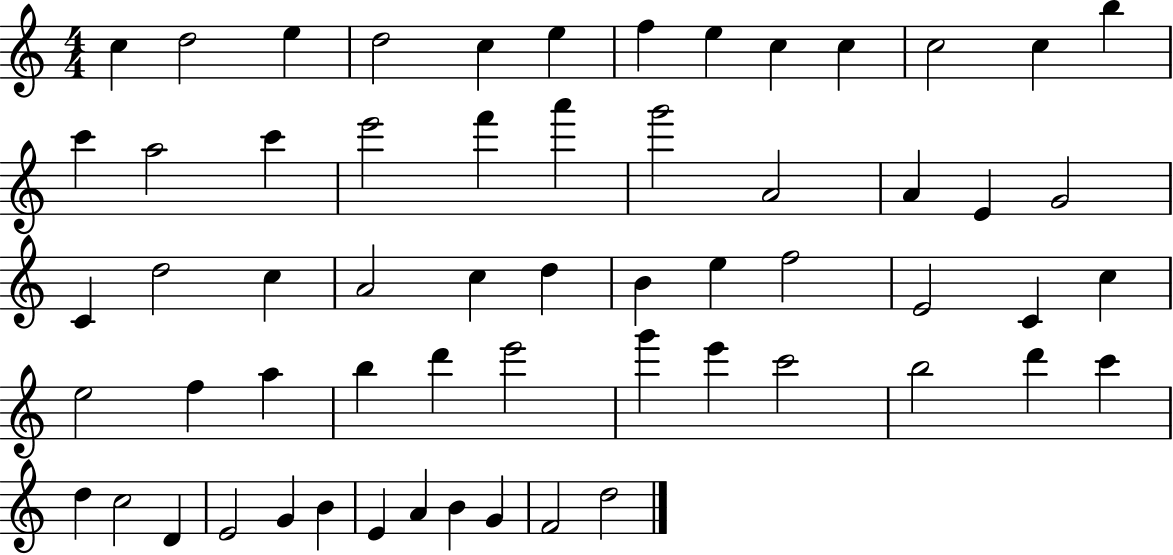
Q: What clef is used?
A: treble